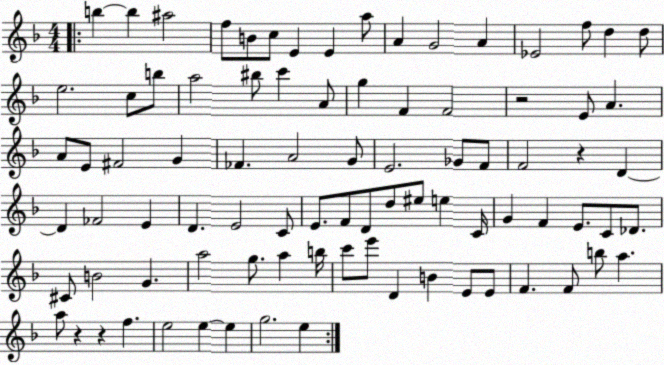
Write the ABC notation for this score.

X:1
T:
M:4/4
L:1/8
K:F
|: =b2- =b2 ^a4 | f =B c E2 E2 a | A2 G4 A2 | _E4 f d2 d |
e6 c =b | a4 ^b c'2 A | g2 F2 F4 | z4 E A3 |
A E ^F4 G2 | _F3 A4 G | E6 _G F | F4 z2 D2- |
D2 _F4 E2 | D3 E4 C | E3/2 F D d ^e =e2 C/2 | G2 F2 E3/2 C _D3/2 |
^C =B4 G3 | a4 g3/2 a2 =b/2 | c' e' D2 =B2 E E | F3 F =b a3 |
a z2 z2 f3 | e4 e2- e2 | g6 e2 :|